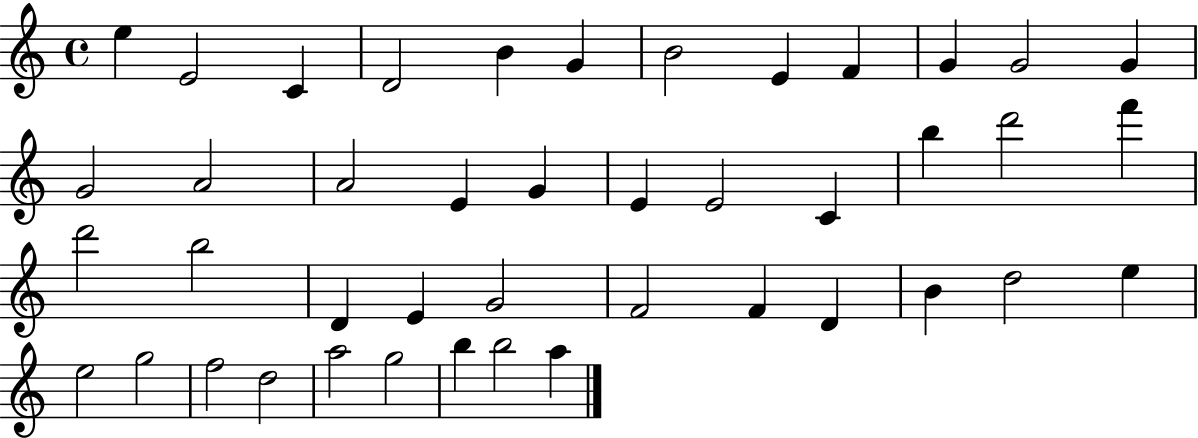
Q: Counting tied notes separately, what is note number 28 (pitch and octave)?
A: G4